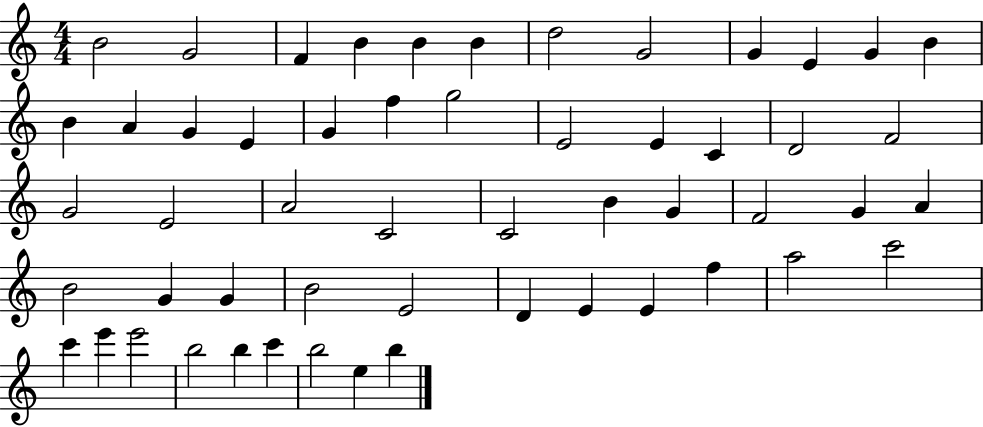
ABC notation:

X:1
T:
M:4/4
L:1/8
K:C
B4 G4 | F2 B2 B2 B2 | d4 G4 | G2 E2 G2 B2 |
B2 A2 G2 E2 | G2 f2 g4 | E4 E2 C2 | D4 F4 |
G4 E4 | A4 C4 | C4 B2 G2 | F4 G2 A2 |
B4 G2 G2 | B4 E4 | D2 E2 E2 f2 | a4 c'4 |
c'2 e'2 e'4 | b4 b2 c'2 | b4 e2 b2 |]